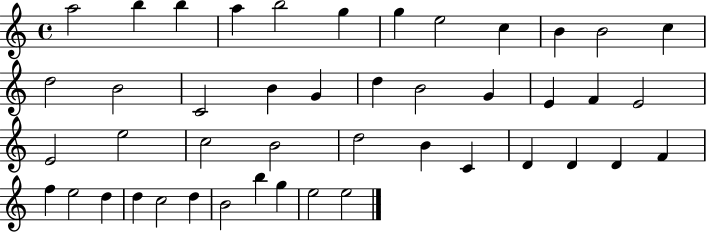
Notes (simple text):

A5/h B5/q B5/q A5/q B5/h G5/q G5/q E5/h C5/q B4/q B4/h C5/q D5/h B4/h C4/h B4/q G4/q D5/q B4/h G4/q E4/q F4/q E4/h E4/h E5/h C5/h B4/h D5/h B4/q C4/q D4/q D4/q D4/q F4/q F5/q E5/h D5/q D5/q C5/h D5/q B4/h B5/q G5/q E5/h E5/h